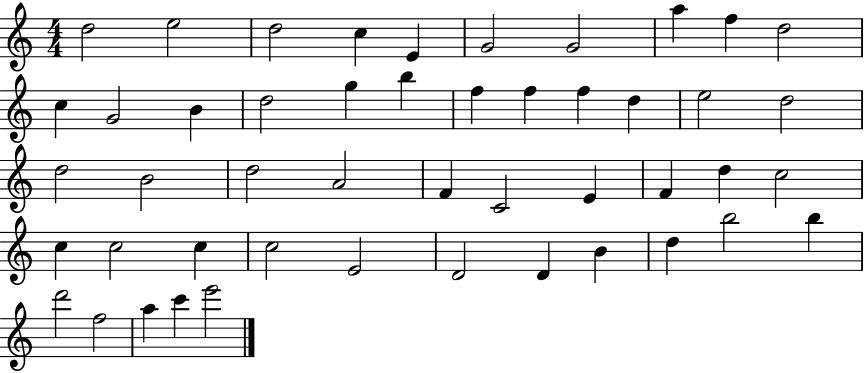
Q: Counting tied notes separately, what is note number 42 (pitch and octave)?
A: B5